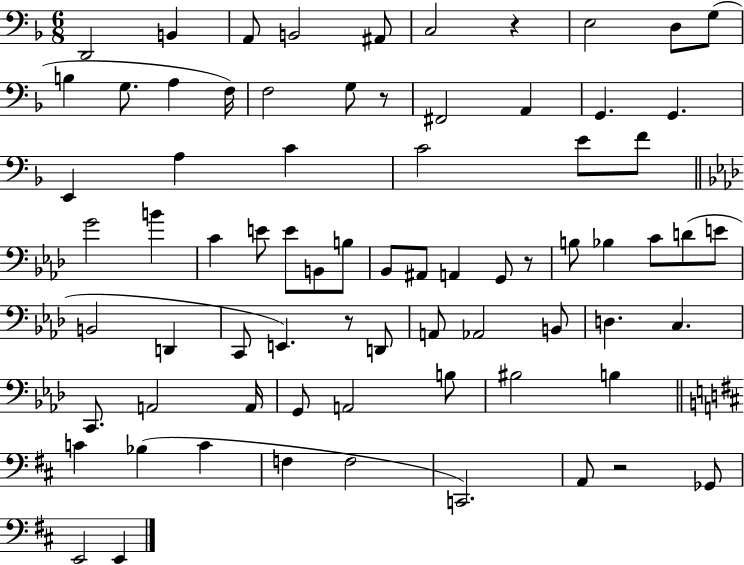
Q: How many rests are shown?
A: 5